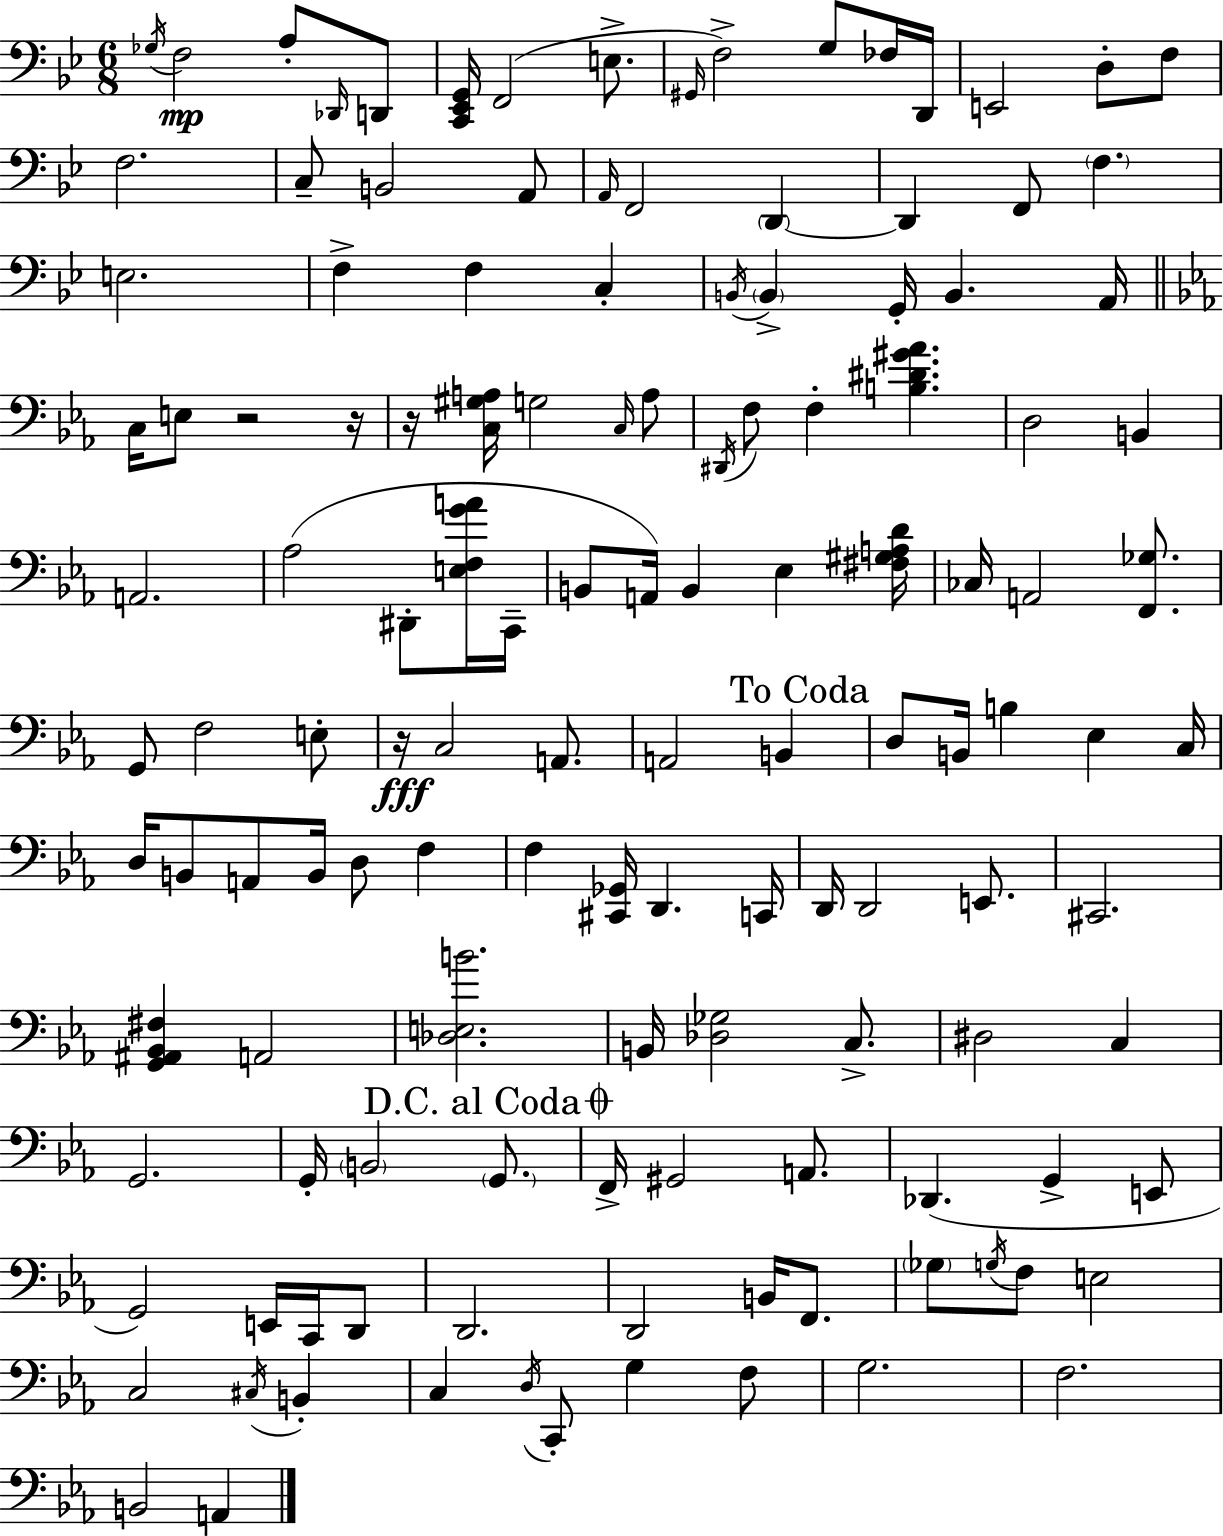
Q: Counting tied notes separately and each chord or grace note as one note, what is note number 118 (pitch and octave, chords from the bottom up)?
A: C#3